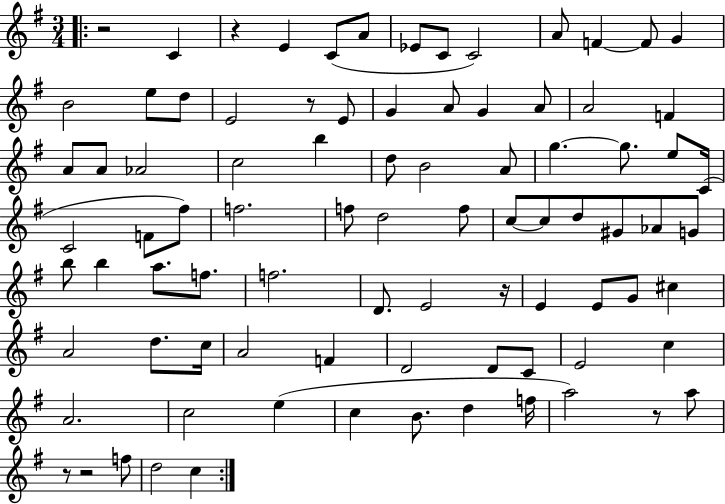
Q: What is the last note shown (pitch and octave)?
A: C5